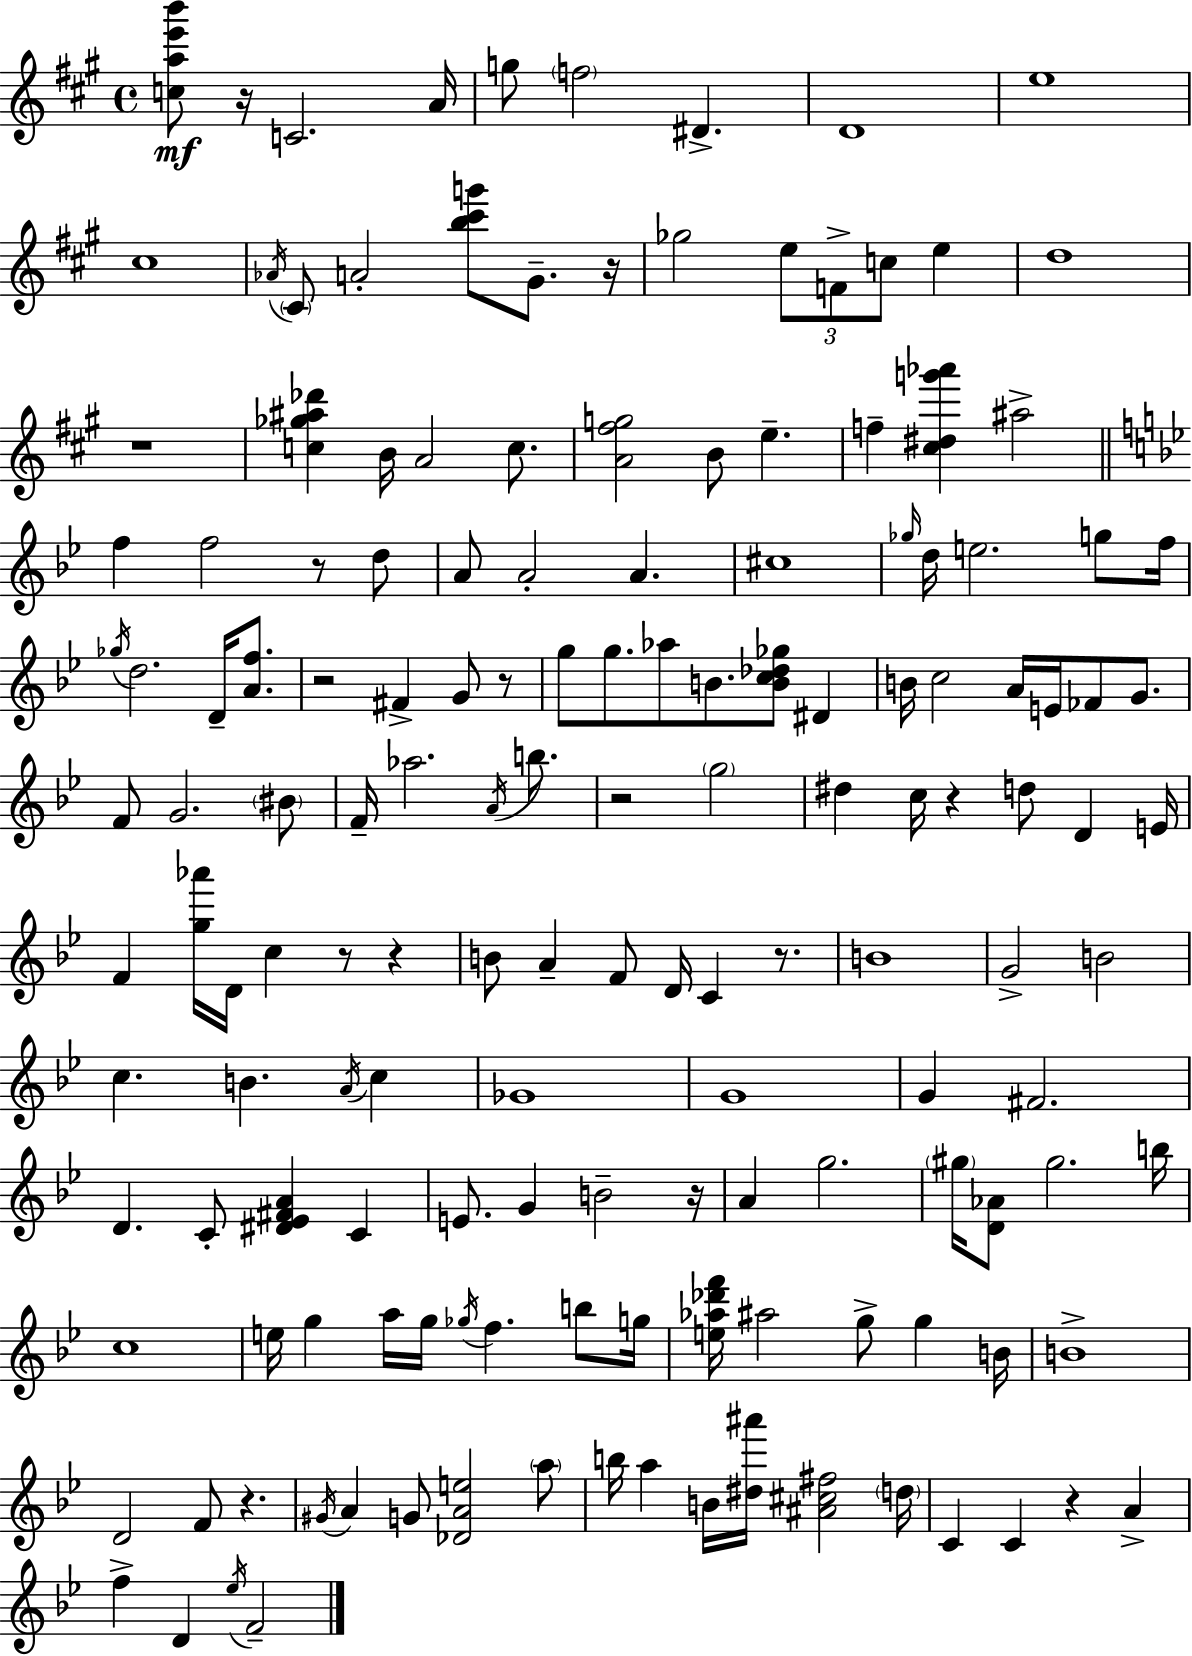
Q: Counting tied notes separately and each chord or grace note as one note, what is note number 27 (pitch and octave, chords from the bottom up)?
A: E5